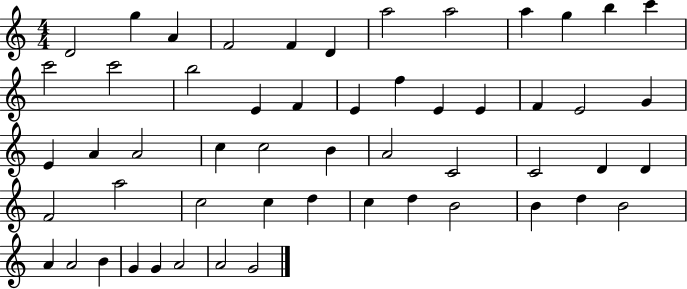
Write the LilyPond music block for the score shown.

{
  \clef treble
  \numericTimeSignature
  \time 4/4
  \key c \major
  d'2 g''4 a'4 | f'2 f'4 d'4 | a''2 a''2 | a''4 g''4 b''4 c'''4 | \break c'''2 c'''2 | b''2 e'4 f'4 | e'4 f''4 e'4 e'4 | f'4 e'2 g'4 | \break e'4 a'4 a'2 | c''4 c''2 b'4 | a'2 c'2 | c'2 d'4 d'4 | \break f'2 a''2 | c''2 c''4 d''4 | c''4 d''4 b'2 | b'4 d''4 b'2 | \break a'4 a'2 b'4 | g'4 g'4 a'2 | a'2 g'2 | \bar "|."
}